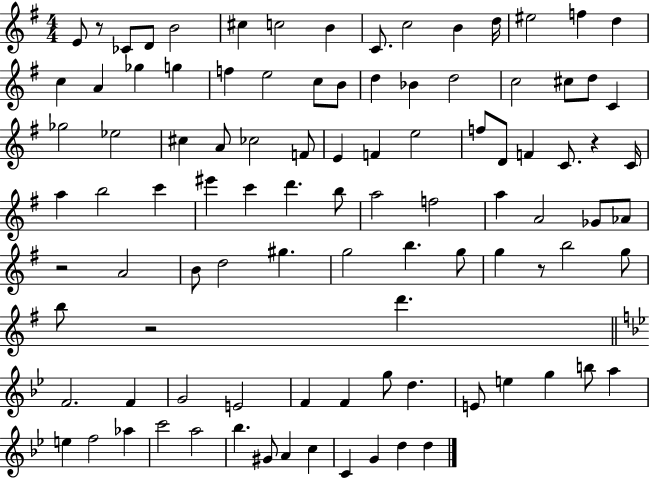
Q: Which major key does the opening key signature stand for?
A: G major